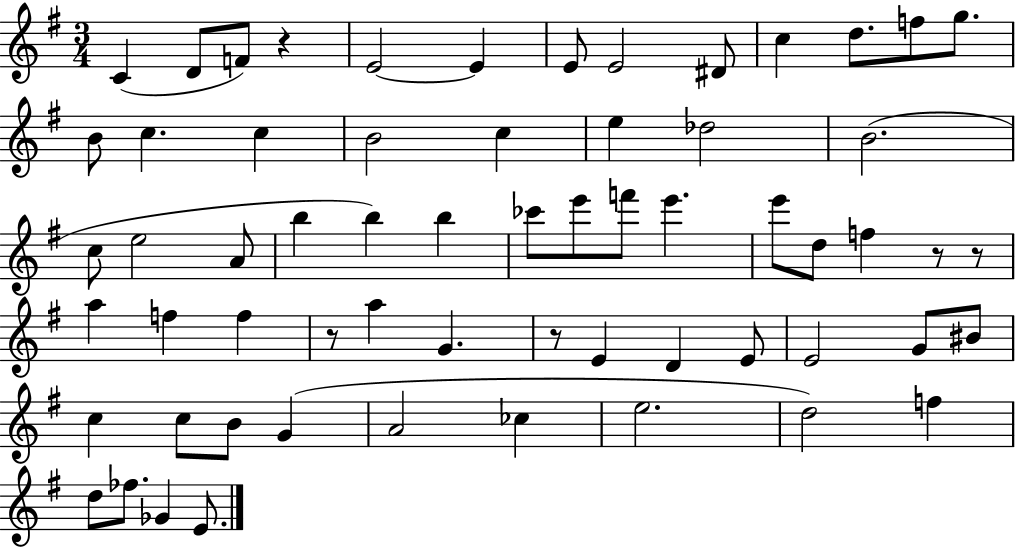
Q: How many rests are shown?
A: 5